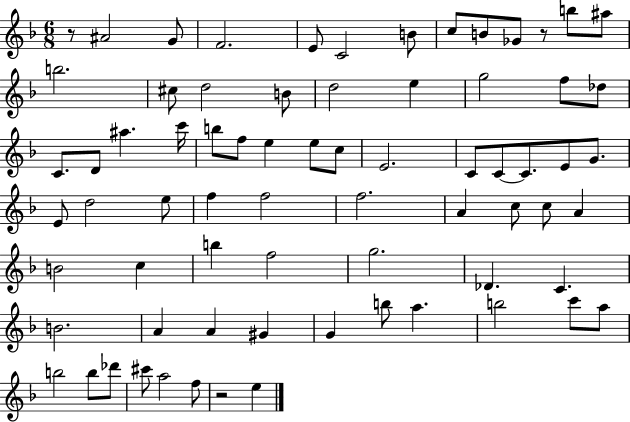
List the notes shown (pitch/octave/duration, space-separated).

R/e A#4/h G4/e F4/h. E4/e C4/h B4/e C5/e B4/e Gb4/e R/e B5/e A#5/e B5/h. C#5/e D5/h B4/e D5/h E5/q G5/h F5/e Db5/e C4/e. D4/e A#5/q. C6/s B5/e F5/e E5/q E5/e C5/e E4/h. C4/e C4/e C4/e. E4/e G4/e. E4/e D5/h E5/e F5/q F5/h F5/h. A4/q C5/e C5/e A4/q B4/h C5/q B5/q F5/h G5/h. Db4/q. C4/q. B4/h. A4/q A4/q G#4/q G4/q B5/e A5/q. B5/h C6/e A5/e B5/h B5/e Db6/e C#6/e A5/h F5/e R/h E5/q